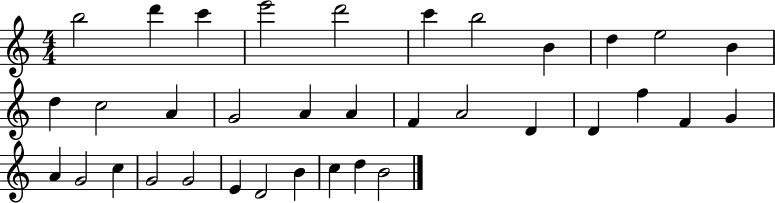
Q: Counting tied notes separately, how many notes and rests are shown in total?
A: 35